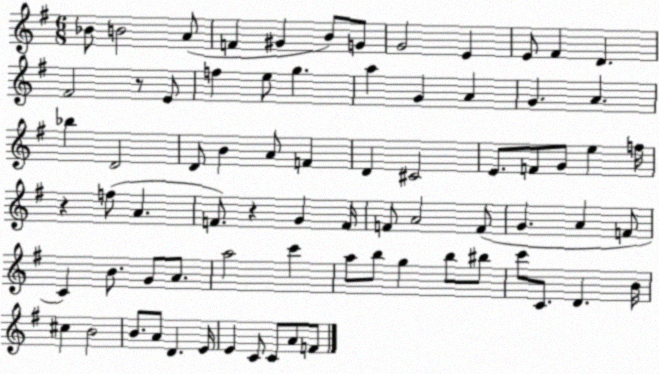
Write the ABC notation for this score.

X:1
T:
M:6/8
L:1/8
K:G
_B =B4 (A | =F2 ^G2 B) =G | G4 E2 | E F2 D3 |
F4 z E | =f2 e g3 | a2 G2 A2 | G3 A3 |
_b2 D4 | D B2 A =F2 | D2 ^C4 | E3/2 =F G e2 =f/2 |
z2 (=f A3 | =F3/2) z2 G2 =F/2 | =F A4 (=F | G3 A2 =F |
C2) B3/2 G A3/2 | a4 c'2 | a b g2 b ^b | c' C3/2 D3 B/2 |
^c2 B4 | B3/2 A D3 E/2 | E2 C C A =F |]